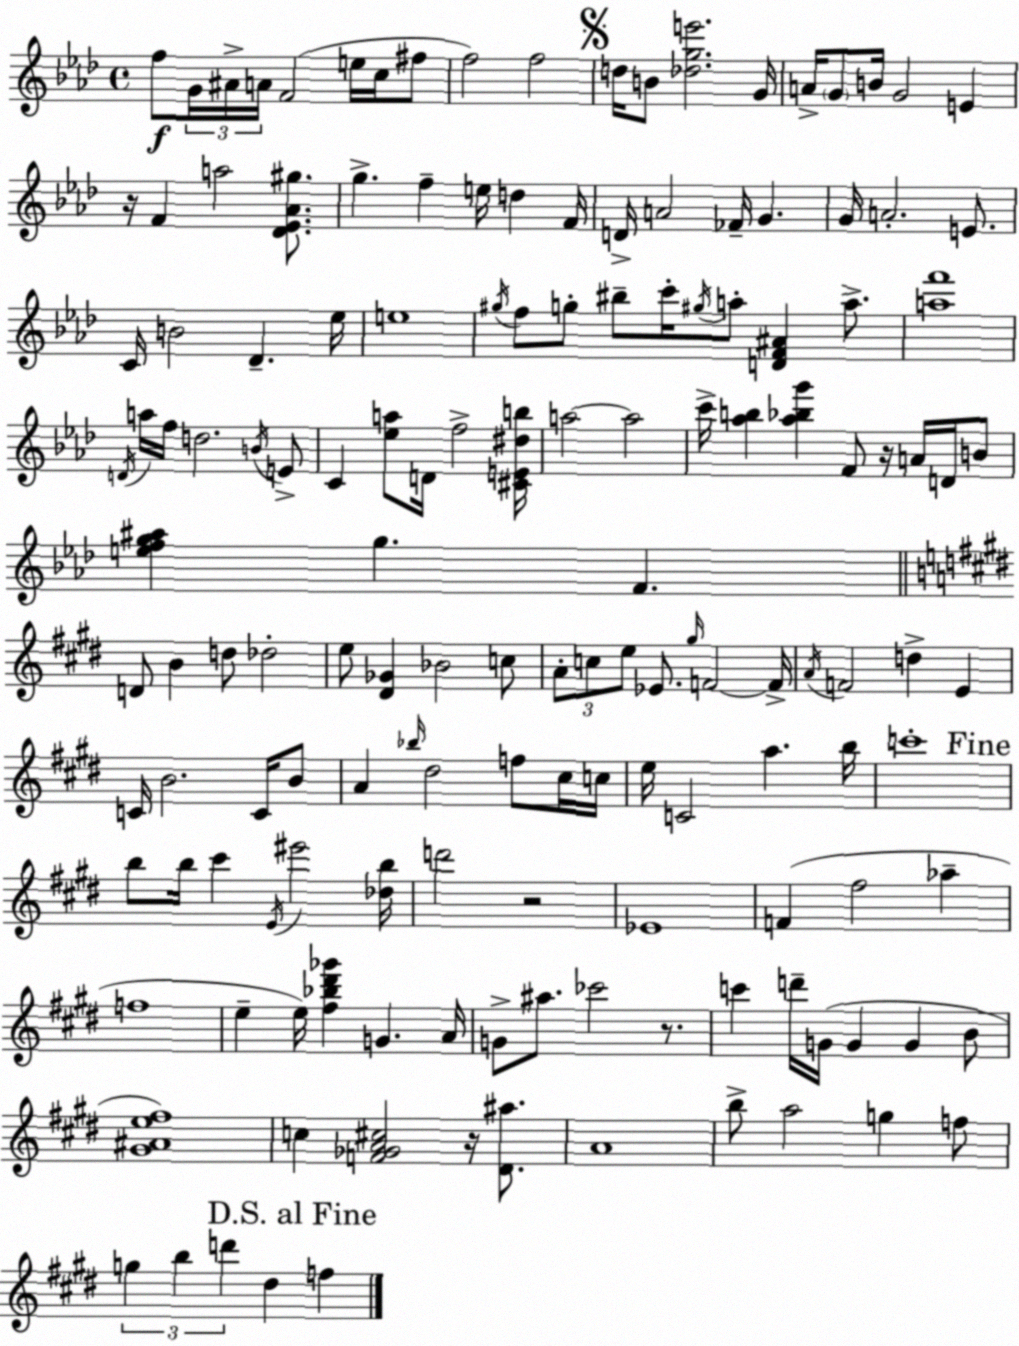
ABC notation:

X:1
T:
M:C
L:1/8
K:Fm
!f!f (3G/2 !accent!^A/2 =A/2 (F4 =e/2 c/2 ^f | f4) f4 !segno!| =d/2 =B [_dg=e']6 G/2 | !accent!=A/2 G =B/2 G4 =E2 |
z/2 F2 =a4 [DE_A^g]3/2 | !accent!g3 !tenuto!f2 =e/2 =d2 F/2 | !accent!=D/2 =A4 !tenuto!_F/2 G3 | G/2 .=A6 =E3/2 |
C/2 =B4 !tenuto!D3 e/2 | =e8 | {/^g/2} f .=g !tenuto!^b .c'/2 {/^g/2} .=a [=DF^A]2 !accent!=a3/2 | [=af']8 |
{/=D/2} =a/2 f/2 =d6 {/=B/2} !accent!=E | C2 [e=a] =D/2 !accent!f4 [^C=E^d=b]/2 | =a4- =a4 | !accent!c'/2 [a=b]2 [a_bg']2 F z/2 =A/2 =D/2 =B |
[=efg^a]2 g3 F3 ||
K:E
=D B2 =d ._d4 | e [D_G]2 _B4 =c | (3.A =c e _E3/2 {g/2} =F4- !accent!=F/2 | {/A/2} =F4 !accent!=d2 E2 |
=C/2 B6 =C/2 B | A2 {_b/2} d4 =f c/2 =c/2 | e/2 =C4 a3 b/2 | .=c'8 "^Fine"|
b b/2 c'2 {/E/2} ^e'4 [_db]/2 | =d'4 z4 | _E8 | (=F2 ^f4 !tenuto!_a2 |
=f8 | !tenuto!e2 e/2) [f_bd'_g']2 =G3 A/2 | !accent!=G ^a3/2 _c'4 z3/2 | =c'2 !tenuto!=d'/2 (=G/2 =G2 =G2 B |
[G^Aef]8) | =c2 [=F_GA^c]4 z/2 [D^a]3/2 | A8 | !accent!b a4 =g2 =f |
(3=g2 b2 =d'2 ^d2 =f2 "^D.S. al Fine"|]